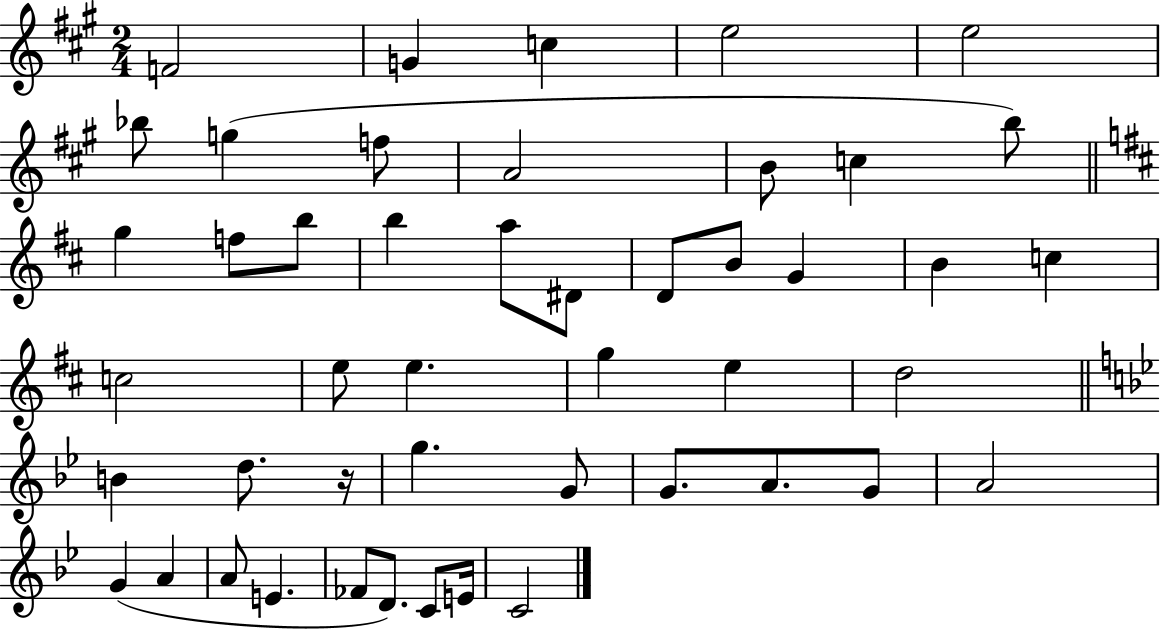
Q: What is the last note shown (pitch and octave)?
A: C4